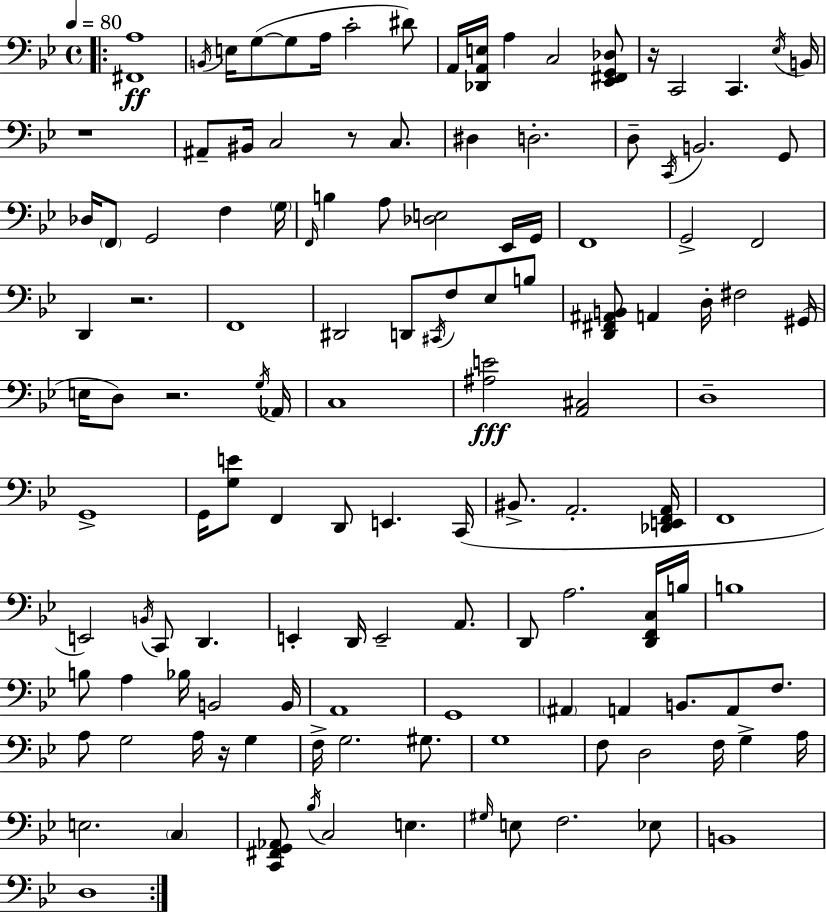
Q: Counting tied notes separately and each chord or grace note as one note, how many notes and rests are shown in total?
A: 129